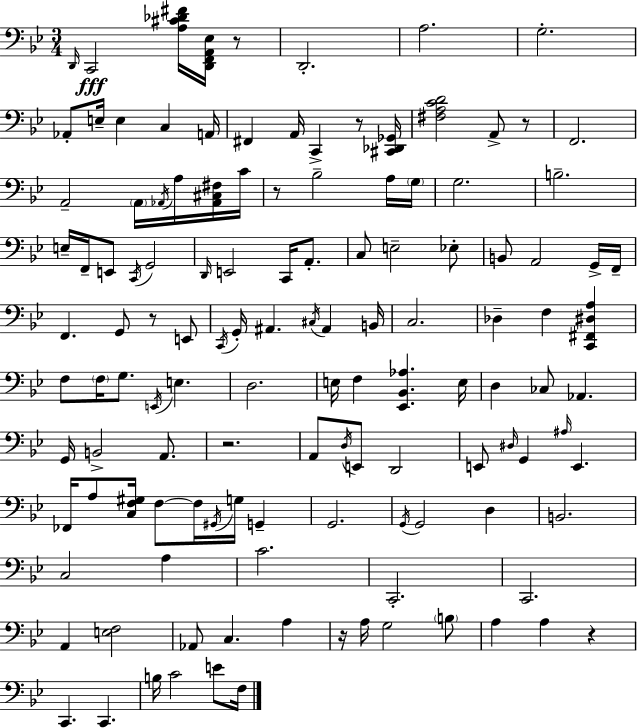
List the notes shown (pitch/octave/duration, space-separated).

{D2/s} C2/h [A3,C#4,Db4,F#4]/s [D2,F2,A2,Eb3]/s R/e D2/h. A3/h. G3/h. Ab2/e E3/s E3/q C3/q A2/s F#2/q A2/s C2/q R/e [C#2,Db2,Gb2]/s [F#3,A3,C4,D4]/h A2/e R/e F2/h. A2/h A2/s {Ab2/s} A3/s [Ab2,C#3,F#3]/s C4/s R/e Bb3/h A3/s G3/s G3/h. B3/h. E3/s F2/s E2/e {C2/s} G2/h {D2/s} E2/h C2/s A2/e. C3/e E3/h Eb3/e B2/e A2/h G2/s F2/s F2/q. G2/e R/e E2/e {C2/s} G2/s A#2/q. {C#3/s} A#2/q B2/s C3/h. Db3/q F3/q [C2,F#2,D#3,A3]/q F3/e F3/s G3/e. {E2/s} E3/q. D3/h. E3/s F3/q [Eb2,Bb2,Ab3]/q. E3/s D3/q Cb3/e Ab2/q. G2/s B2/h A2/e. R/h. A2/e {D3/s} E2/e D2/h E2/e {D#3/s} G2/q {A#3/s} E2/q. Fb2/s A3/e [C3,F3,G#3]/s F3/e F3/s {G#2/s} G3/s G2/q G2/h. {G2/s} G2/h D3/q B2/h. C3/h A3/q C4/h. C2/h. C2/h. A2/q [E3,F3]/h Ab2/e C3/q. A3/q R/s A3/s G3/h B3/e A3/q A3/q R/q C2/q. C2/q. B3/s C4/h E4/e F3/s